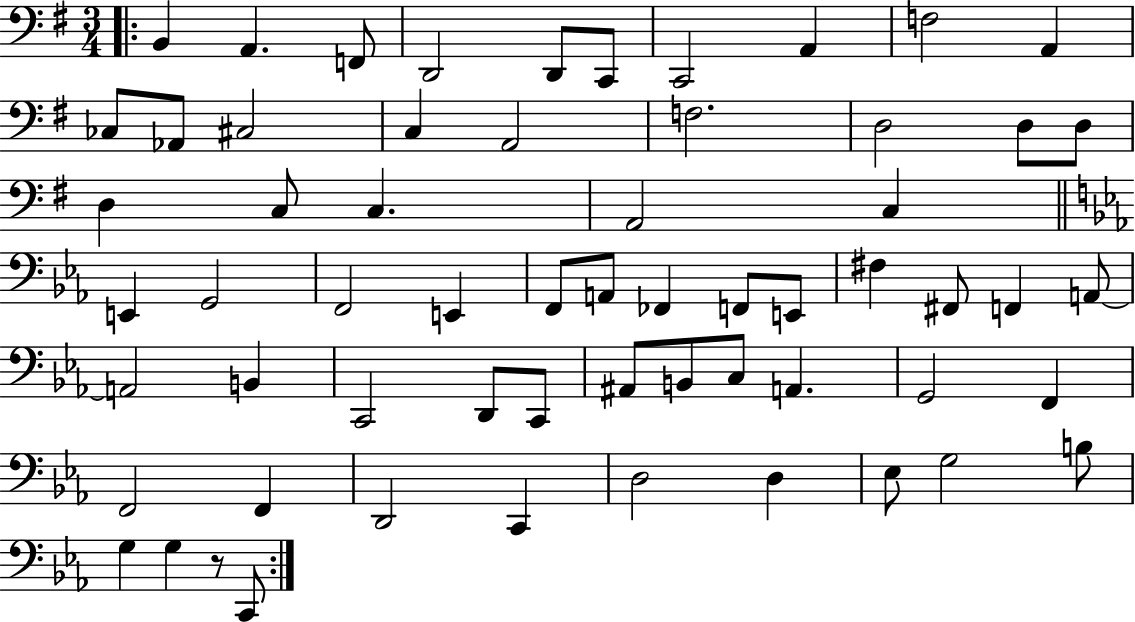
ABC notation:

X:1
T:
M:3/4
L:1/8
K:G clef=bass
|: B,,2 A,,3 =F,, | D,,4 D,, C,, | C,,4 A,,2 | =F,4 A,,2 |
_C, _A,, ^C,4 | C,2 A,,4 | =F,6 | D,4 D, D, |
D,2 C, C,3 | A,,4 C,2 ||
K:Cm clef=bass
=E,,2 G,,4 | F,,4 =E,,2 | F,, =A,, _F,,2 =F,, =E,, | ^F,2 ^F,, =F,,2 =A,,- |
=A,,4 =B,,2 | C,,4 D,, C,, | ^A,, =B,, C, =A,,3 | G,,4 F,,2 |
F,,4 F,,2 | D,,4 C,,2 | D,4 D,2 | E, G,4 =B, |
G,2 G,2 z C,, :|